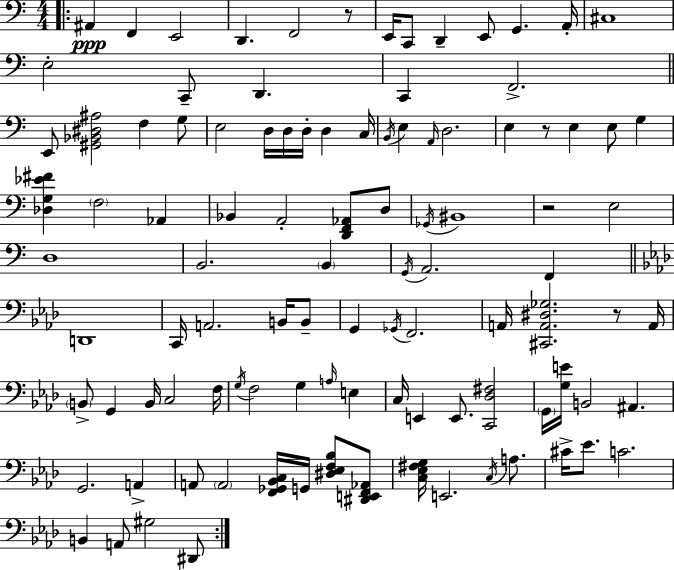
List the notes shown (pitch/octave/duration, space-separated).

A#2/q F2/q E2/h D2/q. F2/h R/e E2/s C2/e D2/q E2/e G2/q. A2/s C#3/w E3/h C2/e D2/q. C2/q F2/h. E2/e [G#2,Bb2,D#3,A#3]/h F3/q G3/e E3/h D3/s D3/s D3/s D3/q C3/s {B2/s} E3/q {A2/s} D3/h. E3/q R/e E3/q E3/e G3/q [Db3,G3,Eb4,F#4]/q F3/h Ab2/q Bb2/q A2/h [D2,F2,Ab2]/e D3/e {Gb2/s} B#2/w R/h E3/h D3/w B2/h. B2/q {G2/s} A2/h. F2/q D2/w C2/s A2/h. B2/s B2/e G2/q {Gb2/s} F2/h. A2/s [C#2,A2,D#3,Gb3]/h. R/e A2/s B2/e G2/q B2/s C3/h F3/s {G3/s} F3/h G3/q {A3/s} E3/q C3/s E2/q E2/e. [C2,Db3,F#3]/h G2/s [G3,E4]/s B2/h A#2/q. G2/h. A2/q A2/e A2/h [F2,Gb2,Bb2,C3]/s G2/s [D#3,Eb3,F3,Bb3]/e [D#2,E2,F2,Ab2]/e [C3,Eb3,F#3,G3]/s E2/h. {C3/s} A3/e. C#4/s Eb4/e. C4/h. B2/q A2/e G#3/h D#2/e